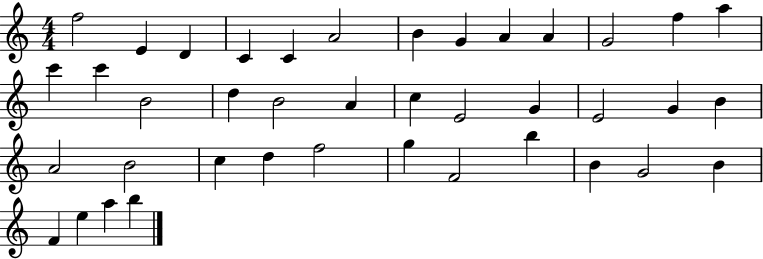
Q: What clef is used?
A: treble